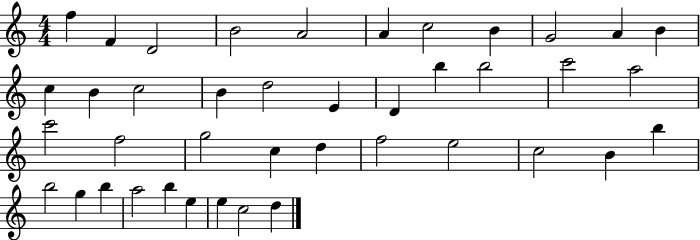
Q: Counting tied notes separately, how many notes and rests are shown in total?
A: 41